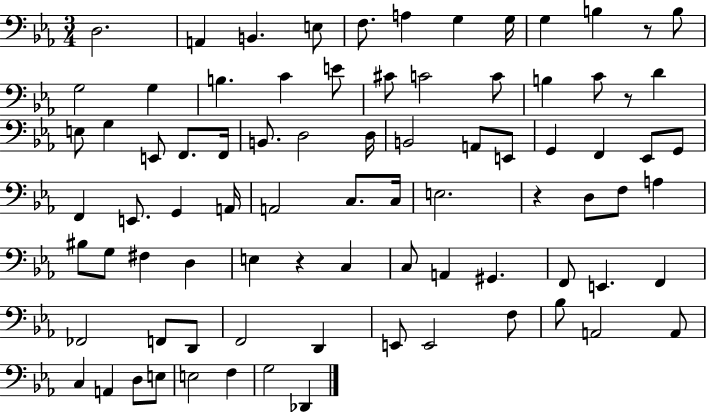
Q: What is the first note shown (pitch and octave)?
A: D3